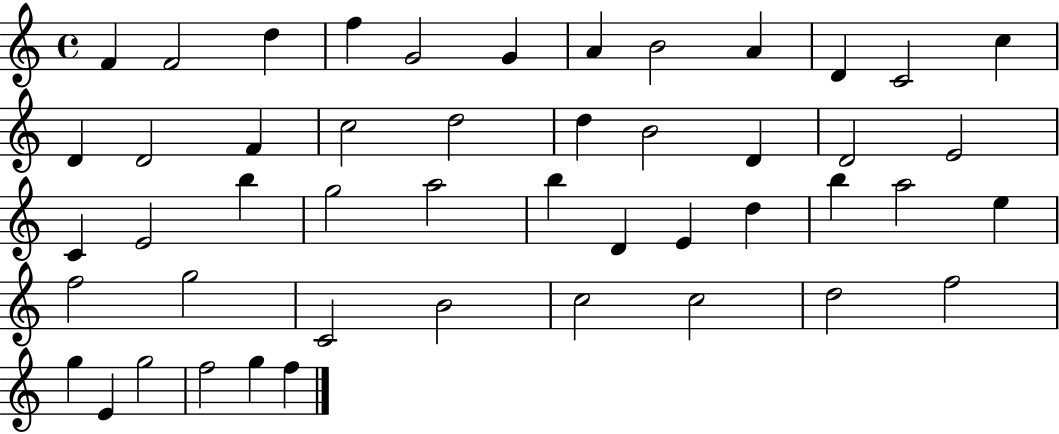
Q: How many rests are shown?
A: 0